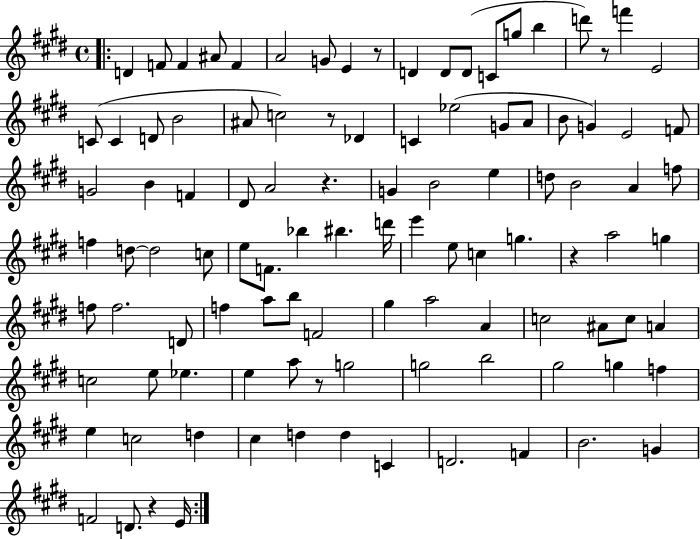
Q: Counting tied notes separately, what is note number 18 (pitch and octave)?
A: C4